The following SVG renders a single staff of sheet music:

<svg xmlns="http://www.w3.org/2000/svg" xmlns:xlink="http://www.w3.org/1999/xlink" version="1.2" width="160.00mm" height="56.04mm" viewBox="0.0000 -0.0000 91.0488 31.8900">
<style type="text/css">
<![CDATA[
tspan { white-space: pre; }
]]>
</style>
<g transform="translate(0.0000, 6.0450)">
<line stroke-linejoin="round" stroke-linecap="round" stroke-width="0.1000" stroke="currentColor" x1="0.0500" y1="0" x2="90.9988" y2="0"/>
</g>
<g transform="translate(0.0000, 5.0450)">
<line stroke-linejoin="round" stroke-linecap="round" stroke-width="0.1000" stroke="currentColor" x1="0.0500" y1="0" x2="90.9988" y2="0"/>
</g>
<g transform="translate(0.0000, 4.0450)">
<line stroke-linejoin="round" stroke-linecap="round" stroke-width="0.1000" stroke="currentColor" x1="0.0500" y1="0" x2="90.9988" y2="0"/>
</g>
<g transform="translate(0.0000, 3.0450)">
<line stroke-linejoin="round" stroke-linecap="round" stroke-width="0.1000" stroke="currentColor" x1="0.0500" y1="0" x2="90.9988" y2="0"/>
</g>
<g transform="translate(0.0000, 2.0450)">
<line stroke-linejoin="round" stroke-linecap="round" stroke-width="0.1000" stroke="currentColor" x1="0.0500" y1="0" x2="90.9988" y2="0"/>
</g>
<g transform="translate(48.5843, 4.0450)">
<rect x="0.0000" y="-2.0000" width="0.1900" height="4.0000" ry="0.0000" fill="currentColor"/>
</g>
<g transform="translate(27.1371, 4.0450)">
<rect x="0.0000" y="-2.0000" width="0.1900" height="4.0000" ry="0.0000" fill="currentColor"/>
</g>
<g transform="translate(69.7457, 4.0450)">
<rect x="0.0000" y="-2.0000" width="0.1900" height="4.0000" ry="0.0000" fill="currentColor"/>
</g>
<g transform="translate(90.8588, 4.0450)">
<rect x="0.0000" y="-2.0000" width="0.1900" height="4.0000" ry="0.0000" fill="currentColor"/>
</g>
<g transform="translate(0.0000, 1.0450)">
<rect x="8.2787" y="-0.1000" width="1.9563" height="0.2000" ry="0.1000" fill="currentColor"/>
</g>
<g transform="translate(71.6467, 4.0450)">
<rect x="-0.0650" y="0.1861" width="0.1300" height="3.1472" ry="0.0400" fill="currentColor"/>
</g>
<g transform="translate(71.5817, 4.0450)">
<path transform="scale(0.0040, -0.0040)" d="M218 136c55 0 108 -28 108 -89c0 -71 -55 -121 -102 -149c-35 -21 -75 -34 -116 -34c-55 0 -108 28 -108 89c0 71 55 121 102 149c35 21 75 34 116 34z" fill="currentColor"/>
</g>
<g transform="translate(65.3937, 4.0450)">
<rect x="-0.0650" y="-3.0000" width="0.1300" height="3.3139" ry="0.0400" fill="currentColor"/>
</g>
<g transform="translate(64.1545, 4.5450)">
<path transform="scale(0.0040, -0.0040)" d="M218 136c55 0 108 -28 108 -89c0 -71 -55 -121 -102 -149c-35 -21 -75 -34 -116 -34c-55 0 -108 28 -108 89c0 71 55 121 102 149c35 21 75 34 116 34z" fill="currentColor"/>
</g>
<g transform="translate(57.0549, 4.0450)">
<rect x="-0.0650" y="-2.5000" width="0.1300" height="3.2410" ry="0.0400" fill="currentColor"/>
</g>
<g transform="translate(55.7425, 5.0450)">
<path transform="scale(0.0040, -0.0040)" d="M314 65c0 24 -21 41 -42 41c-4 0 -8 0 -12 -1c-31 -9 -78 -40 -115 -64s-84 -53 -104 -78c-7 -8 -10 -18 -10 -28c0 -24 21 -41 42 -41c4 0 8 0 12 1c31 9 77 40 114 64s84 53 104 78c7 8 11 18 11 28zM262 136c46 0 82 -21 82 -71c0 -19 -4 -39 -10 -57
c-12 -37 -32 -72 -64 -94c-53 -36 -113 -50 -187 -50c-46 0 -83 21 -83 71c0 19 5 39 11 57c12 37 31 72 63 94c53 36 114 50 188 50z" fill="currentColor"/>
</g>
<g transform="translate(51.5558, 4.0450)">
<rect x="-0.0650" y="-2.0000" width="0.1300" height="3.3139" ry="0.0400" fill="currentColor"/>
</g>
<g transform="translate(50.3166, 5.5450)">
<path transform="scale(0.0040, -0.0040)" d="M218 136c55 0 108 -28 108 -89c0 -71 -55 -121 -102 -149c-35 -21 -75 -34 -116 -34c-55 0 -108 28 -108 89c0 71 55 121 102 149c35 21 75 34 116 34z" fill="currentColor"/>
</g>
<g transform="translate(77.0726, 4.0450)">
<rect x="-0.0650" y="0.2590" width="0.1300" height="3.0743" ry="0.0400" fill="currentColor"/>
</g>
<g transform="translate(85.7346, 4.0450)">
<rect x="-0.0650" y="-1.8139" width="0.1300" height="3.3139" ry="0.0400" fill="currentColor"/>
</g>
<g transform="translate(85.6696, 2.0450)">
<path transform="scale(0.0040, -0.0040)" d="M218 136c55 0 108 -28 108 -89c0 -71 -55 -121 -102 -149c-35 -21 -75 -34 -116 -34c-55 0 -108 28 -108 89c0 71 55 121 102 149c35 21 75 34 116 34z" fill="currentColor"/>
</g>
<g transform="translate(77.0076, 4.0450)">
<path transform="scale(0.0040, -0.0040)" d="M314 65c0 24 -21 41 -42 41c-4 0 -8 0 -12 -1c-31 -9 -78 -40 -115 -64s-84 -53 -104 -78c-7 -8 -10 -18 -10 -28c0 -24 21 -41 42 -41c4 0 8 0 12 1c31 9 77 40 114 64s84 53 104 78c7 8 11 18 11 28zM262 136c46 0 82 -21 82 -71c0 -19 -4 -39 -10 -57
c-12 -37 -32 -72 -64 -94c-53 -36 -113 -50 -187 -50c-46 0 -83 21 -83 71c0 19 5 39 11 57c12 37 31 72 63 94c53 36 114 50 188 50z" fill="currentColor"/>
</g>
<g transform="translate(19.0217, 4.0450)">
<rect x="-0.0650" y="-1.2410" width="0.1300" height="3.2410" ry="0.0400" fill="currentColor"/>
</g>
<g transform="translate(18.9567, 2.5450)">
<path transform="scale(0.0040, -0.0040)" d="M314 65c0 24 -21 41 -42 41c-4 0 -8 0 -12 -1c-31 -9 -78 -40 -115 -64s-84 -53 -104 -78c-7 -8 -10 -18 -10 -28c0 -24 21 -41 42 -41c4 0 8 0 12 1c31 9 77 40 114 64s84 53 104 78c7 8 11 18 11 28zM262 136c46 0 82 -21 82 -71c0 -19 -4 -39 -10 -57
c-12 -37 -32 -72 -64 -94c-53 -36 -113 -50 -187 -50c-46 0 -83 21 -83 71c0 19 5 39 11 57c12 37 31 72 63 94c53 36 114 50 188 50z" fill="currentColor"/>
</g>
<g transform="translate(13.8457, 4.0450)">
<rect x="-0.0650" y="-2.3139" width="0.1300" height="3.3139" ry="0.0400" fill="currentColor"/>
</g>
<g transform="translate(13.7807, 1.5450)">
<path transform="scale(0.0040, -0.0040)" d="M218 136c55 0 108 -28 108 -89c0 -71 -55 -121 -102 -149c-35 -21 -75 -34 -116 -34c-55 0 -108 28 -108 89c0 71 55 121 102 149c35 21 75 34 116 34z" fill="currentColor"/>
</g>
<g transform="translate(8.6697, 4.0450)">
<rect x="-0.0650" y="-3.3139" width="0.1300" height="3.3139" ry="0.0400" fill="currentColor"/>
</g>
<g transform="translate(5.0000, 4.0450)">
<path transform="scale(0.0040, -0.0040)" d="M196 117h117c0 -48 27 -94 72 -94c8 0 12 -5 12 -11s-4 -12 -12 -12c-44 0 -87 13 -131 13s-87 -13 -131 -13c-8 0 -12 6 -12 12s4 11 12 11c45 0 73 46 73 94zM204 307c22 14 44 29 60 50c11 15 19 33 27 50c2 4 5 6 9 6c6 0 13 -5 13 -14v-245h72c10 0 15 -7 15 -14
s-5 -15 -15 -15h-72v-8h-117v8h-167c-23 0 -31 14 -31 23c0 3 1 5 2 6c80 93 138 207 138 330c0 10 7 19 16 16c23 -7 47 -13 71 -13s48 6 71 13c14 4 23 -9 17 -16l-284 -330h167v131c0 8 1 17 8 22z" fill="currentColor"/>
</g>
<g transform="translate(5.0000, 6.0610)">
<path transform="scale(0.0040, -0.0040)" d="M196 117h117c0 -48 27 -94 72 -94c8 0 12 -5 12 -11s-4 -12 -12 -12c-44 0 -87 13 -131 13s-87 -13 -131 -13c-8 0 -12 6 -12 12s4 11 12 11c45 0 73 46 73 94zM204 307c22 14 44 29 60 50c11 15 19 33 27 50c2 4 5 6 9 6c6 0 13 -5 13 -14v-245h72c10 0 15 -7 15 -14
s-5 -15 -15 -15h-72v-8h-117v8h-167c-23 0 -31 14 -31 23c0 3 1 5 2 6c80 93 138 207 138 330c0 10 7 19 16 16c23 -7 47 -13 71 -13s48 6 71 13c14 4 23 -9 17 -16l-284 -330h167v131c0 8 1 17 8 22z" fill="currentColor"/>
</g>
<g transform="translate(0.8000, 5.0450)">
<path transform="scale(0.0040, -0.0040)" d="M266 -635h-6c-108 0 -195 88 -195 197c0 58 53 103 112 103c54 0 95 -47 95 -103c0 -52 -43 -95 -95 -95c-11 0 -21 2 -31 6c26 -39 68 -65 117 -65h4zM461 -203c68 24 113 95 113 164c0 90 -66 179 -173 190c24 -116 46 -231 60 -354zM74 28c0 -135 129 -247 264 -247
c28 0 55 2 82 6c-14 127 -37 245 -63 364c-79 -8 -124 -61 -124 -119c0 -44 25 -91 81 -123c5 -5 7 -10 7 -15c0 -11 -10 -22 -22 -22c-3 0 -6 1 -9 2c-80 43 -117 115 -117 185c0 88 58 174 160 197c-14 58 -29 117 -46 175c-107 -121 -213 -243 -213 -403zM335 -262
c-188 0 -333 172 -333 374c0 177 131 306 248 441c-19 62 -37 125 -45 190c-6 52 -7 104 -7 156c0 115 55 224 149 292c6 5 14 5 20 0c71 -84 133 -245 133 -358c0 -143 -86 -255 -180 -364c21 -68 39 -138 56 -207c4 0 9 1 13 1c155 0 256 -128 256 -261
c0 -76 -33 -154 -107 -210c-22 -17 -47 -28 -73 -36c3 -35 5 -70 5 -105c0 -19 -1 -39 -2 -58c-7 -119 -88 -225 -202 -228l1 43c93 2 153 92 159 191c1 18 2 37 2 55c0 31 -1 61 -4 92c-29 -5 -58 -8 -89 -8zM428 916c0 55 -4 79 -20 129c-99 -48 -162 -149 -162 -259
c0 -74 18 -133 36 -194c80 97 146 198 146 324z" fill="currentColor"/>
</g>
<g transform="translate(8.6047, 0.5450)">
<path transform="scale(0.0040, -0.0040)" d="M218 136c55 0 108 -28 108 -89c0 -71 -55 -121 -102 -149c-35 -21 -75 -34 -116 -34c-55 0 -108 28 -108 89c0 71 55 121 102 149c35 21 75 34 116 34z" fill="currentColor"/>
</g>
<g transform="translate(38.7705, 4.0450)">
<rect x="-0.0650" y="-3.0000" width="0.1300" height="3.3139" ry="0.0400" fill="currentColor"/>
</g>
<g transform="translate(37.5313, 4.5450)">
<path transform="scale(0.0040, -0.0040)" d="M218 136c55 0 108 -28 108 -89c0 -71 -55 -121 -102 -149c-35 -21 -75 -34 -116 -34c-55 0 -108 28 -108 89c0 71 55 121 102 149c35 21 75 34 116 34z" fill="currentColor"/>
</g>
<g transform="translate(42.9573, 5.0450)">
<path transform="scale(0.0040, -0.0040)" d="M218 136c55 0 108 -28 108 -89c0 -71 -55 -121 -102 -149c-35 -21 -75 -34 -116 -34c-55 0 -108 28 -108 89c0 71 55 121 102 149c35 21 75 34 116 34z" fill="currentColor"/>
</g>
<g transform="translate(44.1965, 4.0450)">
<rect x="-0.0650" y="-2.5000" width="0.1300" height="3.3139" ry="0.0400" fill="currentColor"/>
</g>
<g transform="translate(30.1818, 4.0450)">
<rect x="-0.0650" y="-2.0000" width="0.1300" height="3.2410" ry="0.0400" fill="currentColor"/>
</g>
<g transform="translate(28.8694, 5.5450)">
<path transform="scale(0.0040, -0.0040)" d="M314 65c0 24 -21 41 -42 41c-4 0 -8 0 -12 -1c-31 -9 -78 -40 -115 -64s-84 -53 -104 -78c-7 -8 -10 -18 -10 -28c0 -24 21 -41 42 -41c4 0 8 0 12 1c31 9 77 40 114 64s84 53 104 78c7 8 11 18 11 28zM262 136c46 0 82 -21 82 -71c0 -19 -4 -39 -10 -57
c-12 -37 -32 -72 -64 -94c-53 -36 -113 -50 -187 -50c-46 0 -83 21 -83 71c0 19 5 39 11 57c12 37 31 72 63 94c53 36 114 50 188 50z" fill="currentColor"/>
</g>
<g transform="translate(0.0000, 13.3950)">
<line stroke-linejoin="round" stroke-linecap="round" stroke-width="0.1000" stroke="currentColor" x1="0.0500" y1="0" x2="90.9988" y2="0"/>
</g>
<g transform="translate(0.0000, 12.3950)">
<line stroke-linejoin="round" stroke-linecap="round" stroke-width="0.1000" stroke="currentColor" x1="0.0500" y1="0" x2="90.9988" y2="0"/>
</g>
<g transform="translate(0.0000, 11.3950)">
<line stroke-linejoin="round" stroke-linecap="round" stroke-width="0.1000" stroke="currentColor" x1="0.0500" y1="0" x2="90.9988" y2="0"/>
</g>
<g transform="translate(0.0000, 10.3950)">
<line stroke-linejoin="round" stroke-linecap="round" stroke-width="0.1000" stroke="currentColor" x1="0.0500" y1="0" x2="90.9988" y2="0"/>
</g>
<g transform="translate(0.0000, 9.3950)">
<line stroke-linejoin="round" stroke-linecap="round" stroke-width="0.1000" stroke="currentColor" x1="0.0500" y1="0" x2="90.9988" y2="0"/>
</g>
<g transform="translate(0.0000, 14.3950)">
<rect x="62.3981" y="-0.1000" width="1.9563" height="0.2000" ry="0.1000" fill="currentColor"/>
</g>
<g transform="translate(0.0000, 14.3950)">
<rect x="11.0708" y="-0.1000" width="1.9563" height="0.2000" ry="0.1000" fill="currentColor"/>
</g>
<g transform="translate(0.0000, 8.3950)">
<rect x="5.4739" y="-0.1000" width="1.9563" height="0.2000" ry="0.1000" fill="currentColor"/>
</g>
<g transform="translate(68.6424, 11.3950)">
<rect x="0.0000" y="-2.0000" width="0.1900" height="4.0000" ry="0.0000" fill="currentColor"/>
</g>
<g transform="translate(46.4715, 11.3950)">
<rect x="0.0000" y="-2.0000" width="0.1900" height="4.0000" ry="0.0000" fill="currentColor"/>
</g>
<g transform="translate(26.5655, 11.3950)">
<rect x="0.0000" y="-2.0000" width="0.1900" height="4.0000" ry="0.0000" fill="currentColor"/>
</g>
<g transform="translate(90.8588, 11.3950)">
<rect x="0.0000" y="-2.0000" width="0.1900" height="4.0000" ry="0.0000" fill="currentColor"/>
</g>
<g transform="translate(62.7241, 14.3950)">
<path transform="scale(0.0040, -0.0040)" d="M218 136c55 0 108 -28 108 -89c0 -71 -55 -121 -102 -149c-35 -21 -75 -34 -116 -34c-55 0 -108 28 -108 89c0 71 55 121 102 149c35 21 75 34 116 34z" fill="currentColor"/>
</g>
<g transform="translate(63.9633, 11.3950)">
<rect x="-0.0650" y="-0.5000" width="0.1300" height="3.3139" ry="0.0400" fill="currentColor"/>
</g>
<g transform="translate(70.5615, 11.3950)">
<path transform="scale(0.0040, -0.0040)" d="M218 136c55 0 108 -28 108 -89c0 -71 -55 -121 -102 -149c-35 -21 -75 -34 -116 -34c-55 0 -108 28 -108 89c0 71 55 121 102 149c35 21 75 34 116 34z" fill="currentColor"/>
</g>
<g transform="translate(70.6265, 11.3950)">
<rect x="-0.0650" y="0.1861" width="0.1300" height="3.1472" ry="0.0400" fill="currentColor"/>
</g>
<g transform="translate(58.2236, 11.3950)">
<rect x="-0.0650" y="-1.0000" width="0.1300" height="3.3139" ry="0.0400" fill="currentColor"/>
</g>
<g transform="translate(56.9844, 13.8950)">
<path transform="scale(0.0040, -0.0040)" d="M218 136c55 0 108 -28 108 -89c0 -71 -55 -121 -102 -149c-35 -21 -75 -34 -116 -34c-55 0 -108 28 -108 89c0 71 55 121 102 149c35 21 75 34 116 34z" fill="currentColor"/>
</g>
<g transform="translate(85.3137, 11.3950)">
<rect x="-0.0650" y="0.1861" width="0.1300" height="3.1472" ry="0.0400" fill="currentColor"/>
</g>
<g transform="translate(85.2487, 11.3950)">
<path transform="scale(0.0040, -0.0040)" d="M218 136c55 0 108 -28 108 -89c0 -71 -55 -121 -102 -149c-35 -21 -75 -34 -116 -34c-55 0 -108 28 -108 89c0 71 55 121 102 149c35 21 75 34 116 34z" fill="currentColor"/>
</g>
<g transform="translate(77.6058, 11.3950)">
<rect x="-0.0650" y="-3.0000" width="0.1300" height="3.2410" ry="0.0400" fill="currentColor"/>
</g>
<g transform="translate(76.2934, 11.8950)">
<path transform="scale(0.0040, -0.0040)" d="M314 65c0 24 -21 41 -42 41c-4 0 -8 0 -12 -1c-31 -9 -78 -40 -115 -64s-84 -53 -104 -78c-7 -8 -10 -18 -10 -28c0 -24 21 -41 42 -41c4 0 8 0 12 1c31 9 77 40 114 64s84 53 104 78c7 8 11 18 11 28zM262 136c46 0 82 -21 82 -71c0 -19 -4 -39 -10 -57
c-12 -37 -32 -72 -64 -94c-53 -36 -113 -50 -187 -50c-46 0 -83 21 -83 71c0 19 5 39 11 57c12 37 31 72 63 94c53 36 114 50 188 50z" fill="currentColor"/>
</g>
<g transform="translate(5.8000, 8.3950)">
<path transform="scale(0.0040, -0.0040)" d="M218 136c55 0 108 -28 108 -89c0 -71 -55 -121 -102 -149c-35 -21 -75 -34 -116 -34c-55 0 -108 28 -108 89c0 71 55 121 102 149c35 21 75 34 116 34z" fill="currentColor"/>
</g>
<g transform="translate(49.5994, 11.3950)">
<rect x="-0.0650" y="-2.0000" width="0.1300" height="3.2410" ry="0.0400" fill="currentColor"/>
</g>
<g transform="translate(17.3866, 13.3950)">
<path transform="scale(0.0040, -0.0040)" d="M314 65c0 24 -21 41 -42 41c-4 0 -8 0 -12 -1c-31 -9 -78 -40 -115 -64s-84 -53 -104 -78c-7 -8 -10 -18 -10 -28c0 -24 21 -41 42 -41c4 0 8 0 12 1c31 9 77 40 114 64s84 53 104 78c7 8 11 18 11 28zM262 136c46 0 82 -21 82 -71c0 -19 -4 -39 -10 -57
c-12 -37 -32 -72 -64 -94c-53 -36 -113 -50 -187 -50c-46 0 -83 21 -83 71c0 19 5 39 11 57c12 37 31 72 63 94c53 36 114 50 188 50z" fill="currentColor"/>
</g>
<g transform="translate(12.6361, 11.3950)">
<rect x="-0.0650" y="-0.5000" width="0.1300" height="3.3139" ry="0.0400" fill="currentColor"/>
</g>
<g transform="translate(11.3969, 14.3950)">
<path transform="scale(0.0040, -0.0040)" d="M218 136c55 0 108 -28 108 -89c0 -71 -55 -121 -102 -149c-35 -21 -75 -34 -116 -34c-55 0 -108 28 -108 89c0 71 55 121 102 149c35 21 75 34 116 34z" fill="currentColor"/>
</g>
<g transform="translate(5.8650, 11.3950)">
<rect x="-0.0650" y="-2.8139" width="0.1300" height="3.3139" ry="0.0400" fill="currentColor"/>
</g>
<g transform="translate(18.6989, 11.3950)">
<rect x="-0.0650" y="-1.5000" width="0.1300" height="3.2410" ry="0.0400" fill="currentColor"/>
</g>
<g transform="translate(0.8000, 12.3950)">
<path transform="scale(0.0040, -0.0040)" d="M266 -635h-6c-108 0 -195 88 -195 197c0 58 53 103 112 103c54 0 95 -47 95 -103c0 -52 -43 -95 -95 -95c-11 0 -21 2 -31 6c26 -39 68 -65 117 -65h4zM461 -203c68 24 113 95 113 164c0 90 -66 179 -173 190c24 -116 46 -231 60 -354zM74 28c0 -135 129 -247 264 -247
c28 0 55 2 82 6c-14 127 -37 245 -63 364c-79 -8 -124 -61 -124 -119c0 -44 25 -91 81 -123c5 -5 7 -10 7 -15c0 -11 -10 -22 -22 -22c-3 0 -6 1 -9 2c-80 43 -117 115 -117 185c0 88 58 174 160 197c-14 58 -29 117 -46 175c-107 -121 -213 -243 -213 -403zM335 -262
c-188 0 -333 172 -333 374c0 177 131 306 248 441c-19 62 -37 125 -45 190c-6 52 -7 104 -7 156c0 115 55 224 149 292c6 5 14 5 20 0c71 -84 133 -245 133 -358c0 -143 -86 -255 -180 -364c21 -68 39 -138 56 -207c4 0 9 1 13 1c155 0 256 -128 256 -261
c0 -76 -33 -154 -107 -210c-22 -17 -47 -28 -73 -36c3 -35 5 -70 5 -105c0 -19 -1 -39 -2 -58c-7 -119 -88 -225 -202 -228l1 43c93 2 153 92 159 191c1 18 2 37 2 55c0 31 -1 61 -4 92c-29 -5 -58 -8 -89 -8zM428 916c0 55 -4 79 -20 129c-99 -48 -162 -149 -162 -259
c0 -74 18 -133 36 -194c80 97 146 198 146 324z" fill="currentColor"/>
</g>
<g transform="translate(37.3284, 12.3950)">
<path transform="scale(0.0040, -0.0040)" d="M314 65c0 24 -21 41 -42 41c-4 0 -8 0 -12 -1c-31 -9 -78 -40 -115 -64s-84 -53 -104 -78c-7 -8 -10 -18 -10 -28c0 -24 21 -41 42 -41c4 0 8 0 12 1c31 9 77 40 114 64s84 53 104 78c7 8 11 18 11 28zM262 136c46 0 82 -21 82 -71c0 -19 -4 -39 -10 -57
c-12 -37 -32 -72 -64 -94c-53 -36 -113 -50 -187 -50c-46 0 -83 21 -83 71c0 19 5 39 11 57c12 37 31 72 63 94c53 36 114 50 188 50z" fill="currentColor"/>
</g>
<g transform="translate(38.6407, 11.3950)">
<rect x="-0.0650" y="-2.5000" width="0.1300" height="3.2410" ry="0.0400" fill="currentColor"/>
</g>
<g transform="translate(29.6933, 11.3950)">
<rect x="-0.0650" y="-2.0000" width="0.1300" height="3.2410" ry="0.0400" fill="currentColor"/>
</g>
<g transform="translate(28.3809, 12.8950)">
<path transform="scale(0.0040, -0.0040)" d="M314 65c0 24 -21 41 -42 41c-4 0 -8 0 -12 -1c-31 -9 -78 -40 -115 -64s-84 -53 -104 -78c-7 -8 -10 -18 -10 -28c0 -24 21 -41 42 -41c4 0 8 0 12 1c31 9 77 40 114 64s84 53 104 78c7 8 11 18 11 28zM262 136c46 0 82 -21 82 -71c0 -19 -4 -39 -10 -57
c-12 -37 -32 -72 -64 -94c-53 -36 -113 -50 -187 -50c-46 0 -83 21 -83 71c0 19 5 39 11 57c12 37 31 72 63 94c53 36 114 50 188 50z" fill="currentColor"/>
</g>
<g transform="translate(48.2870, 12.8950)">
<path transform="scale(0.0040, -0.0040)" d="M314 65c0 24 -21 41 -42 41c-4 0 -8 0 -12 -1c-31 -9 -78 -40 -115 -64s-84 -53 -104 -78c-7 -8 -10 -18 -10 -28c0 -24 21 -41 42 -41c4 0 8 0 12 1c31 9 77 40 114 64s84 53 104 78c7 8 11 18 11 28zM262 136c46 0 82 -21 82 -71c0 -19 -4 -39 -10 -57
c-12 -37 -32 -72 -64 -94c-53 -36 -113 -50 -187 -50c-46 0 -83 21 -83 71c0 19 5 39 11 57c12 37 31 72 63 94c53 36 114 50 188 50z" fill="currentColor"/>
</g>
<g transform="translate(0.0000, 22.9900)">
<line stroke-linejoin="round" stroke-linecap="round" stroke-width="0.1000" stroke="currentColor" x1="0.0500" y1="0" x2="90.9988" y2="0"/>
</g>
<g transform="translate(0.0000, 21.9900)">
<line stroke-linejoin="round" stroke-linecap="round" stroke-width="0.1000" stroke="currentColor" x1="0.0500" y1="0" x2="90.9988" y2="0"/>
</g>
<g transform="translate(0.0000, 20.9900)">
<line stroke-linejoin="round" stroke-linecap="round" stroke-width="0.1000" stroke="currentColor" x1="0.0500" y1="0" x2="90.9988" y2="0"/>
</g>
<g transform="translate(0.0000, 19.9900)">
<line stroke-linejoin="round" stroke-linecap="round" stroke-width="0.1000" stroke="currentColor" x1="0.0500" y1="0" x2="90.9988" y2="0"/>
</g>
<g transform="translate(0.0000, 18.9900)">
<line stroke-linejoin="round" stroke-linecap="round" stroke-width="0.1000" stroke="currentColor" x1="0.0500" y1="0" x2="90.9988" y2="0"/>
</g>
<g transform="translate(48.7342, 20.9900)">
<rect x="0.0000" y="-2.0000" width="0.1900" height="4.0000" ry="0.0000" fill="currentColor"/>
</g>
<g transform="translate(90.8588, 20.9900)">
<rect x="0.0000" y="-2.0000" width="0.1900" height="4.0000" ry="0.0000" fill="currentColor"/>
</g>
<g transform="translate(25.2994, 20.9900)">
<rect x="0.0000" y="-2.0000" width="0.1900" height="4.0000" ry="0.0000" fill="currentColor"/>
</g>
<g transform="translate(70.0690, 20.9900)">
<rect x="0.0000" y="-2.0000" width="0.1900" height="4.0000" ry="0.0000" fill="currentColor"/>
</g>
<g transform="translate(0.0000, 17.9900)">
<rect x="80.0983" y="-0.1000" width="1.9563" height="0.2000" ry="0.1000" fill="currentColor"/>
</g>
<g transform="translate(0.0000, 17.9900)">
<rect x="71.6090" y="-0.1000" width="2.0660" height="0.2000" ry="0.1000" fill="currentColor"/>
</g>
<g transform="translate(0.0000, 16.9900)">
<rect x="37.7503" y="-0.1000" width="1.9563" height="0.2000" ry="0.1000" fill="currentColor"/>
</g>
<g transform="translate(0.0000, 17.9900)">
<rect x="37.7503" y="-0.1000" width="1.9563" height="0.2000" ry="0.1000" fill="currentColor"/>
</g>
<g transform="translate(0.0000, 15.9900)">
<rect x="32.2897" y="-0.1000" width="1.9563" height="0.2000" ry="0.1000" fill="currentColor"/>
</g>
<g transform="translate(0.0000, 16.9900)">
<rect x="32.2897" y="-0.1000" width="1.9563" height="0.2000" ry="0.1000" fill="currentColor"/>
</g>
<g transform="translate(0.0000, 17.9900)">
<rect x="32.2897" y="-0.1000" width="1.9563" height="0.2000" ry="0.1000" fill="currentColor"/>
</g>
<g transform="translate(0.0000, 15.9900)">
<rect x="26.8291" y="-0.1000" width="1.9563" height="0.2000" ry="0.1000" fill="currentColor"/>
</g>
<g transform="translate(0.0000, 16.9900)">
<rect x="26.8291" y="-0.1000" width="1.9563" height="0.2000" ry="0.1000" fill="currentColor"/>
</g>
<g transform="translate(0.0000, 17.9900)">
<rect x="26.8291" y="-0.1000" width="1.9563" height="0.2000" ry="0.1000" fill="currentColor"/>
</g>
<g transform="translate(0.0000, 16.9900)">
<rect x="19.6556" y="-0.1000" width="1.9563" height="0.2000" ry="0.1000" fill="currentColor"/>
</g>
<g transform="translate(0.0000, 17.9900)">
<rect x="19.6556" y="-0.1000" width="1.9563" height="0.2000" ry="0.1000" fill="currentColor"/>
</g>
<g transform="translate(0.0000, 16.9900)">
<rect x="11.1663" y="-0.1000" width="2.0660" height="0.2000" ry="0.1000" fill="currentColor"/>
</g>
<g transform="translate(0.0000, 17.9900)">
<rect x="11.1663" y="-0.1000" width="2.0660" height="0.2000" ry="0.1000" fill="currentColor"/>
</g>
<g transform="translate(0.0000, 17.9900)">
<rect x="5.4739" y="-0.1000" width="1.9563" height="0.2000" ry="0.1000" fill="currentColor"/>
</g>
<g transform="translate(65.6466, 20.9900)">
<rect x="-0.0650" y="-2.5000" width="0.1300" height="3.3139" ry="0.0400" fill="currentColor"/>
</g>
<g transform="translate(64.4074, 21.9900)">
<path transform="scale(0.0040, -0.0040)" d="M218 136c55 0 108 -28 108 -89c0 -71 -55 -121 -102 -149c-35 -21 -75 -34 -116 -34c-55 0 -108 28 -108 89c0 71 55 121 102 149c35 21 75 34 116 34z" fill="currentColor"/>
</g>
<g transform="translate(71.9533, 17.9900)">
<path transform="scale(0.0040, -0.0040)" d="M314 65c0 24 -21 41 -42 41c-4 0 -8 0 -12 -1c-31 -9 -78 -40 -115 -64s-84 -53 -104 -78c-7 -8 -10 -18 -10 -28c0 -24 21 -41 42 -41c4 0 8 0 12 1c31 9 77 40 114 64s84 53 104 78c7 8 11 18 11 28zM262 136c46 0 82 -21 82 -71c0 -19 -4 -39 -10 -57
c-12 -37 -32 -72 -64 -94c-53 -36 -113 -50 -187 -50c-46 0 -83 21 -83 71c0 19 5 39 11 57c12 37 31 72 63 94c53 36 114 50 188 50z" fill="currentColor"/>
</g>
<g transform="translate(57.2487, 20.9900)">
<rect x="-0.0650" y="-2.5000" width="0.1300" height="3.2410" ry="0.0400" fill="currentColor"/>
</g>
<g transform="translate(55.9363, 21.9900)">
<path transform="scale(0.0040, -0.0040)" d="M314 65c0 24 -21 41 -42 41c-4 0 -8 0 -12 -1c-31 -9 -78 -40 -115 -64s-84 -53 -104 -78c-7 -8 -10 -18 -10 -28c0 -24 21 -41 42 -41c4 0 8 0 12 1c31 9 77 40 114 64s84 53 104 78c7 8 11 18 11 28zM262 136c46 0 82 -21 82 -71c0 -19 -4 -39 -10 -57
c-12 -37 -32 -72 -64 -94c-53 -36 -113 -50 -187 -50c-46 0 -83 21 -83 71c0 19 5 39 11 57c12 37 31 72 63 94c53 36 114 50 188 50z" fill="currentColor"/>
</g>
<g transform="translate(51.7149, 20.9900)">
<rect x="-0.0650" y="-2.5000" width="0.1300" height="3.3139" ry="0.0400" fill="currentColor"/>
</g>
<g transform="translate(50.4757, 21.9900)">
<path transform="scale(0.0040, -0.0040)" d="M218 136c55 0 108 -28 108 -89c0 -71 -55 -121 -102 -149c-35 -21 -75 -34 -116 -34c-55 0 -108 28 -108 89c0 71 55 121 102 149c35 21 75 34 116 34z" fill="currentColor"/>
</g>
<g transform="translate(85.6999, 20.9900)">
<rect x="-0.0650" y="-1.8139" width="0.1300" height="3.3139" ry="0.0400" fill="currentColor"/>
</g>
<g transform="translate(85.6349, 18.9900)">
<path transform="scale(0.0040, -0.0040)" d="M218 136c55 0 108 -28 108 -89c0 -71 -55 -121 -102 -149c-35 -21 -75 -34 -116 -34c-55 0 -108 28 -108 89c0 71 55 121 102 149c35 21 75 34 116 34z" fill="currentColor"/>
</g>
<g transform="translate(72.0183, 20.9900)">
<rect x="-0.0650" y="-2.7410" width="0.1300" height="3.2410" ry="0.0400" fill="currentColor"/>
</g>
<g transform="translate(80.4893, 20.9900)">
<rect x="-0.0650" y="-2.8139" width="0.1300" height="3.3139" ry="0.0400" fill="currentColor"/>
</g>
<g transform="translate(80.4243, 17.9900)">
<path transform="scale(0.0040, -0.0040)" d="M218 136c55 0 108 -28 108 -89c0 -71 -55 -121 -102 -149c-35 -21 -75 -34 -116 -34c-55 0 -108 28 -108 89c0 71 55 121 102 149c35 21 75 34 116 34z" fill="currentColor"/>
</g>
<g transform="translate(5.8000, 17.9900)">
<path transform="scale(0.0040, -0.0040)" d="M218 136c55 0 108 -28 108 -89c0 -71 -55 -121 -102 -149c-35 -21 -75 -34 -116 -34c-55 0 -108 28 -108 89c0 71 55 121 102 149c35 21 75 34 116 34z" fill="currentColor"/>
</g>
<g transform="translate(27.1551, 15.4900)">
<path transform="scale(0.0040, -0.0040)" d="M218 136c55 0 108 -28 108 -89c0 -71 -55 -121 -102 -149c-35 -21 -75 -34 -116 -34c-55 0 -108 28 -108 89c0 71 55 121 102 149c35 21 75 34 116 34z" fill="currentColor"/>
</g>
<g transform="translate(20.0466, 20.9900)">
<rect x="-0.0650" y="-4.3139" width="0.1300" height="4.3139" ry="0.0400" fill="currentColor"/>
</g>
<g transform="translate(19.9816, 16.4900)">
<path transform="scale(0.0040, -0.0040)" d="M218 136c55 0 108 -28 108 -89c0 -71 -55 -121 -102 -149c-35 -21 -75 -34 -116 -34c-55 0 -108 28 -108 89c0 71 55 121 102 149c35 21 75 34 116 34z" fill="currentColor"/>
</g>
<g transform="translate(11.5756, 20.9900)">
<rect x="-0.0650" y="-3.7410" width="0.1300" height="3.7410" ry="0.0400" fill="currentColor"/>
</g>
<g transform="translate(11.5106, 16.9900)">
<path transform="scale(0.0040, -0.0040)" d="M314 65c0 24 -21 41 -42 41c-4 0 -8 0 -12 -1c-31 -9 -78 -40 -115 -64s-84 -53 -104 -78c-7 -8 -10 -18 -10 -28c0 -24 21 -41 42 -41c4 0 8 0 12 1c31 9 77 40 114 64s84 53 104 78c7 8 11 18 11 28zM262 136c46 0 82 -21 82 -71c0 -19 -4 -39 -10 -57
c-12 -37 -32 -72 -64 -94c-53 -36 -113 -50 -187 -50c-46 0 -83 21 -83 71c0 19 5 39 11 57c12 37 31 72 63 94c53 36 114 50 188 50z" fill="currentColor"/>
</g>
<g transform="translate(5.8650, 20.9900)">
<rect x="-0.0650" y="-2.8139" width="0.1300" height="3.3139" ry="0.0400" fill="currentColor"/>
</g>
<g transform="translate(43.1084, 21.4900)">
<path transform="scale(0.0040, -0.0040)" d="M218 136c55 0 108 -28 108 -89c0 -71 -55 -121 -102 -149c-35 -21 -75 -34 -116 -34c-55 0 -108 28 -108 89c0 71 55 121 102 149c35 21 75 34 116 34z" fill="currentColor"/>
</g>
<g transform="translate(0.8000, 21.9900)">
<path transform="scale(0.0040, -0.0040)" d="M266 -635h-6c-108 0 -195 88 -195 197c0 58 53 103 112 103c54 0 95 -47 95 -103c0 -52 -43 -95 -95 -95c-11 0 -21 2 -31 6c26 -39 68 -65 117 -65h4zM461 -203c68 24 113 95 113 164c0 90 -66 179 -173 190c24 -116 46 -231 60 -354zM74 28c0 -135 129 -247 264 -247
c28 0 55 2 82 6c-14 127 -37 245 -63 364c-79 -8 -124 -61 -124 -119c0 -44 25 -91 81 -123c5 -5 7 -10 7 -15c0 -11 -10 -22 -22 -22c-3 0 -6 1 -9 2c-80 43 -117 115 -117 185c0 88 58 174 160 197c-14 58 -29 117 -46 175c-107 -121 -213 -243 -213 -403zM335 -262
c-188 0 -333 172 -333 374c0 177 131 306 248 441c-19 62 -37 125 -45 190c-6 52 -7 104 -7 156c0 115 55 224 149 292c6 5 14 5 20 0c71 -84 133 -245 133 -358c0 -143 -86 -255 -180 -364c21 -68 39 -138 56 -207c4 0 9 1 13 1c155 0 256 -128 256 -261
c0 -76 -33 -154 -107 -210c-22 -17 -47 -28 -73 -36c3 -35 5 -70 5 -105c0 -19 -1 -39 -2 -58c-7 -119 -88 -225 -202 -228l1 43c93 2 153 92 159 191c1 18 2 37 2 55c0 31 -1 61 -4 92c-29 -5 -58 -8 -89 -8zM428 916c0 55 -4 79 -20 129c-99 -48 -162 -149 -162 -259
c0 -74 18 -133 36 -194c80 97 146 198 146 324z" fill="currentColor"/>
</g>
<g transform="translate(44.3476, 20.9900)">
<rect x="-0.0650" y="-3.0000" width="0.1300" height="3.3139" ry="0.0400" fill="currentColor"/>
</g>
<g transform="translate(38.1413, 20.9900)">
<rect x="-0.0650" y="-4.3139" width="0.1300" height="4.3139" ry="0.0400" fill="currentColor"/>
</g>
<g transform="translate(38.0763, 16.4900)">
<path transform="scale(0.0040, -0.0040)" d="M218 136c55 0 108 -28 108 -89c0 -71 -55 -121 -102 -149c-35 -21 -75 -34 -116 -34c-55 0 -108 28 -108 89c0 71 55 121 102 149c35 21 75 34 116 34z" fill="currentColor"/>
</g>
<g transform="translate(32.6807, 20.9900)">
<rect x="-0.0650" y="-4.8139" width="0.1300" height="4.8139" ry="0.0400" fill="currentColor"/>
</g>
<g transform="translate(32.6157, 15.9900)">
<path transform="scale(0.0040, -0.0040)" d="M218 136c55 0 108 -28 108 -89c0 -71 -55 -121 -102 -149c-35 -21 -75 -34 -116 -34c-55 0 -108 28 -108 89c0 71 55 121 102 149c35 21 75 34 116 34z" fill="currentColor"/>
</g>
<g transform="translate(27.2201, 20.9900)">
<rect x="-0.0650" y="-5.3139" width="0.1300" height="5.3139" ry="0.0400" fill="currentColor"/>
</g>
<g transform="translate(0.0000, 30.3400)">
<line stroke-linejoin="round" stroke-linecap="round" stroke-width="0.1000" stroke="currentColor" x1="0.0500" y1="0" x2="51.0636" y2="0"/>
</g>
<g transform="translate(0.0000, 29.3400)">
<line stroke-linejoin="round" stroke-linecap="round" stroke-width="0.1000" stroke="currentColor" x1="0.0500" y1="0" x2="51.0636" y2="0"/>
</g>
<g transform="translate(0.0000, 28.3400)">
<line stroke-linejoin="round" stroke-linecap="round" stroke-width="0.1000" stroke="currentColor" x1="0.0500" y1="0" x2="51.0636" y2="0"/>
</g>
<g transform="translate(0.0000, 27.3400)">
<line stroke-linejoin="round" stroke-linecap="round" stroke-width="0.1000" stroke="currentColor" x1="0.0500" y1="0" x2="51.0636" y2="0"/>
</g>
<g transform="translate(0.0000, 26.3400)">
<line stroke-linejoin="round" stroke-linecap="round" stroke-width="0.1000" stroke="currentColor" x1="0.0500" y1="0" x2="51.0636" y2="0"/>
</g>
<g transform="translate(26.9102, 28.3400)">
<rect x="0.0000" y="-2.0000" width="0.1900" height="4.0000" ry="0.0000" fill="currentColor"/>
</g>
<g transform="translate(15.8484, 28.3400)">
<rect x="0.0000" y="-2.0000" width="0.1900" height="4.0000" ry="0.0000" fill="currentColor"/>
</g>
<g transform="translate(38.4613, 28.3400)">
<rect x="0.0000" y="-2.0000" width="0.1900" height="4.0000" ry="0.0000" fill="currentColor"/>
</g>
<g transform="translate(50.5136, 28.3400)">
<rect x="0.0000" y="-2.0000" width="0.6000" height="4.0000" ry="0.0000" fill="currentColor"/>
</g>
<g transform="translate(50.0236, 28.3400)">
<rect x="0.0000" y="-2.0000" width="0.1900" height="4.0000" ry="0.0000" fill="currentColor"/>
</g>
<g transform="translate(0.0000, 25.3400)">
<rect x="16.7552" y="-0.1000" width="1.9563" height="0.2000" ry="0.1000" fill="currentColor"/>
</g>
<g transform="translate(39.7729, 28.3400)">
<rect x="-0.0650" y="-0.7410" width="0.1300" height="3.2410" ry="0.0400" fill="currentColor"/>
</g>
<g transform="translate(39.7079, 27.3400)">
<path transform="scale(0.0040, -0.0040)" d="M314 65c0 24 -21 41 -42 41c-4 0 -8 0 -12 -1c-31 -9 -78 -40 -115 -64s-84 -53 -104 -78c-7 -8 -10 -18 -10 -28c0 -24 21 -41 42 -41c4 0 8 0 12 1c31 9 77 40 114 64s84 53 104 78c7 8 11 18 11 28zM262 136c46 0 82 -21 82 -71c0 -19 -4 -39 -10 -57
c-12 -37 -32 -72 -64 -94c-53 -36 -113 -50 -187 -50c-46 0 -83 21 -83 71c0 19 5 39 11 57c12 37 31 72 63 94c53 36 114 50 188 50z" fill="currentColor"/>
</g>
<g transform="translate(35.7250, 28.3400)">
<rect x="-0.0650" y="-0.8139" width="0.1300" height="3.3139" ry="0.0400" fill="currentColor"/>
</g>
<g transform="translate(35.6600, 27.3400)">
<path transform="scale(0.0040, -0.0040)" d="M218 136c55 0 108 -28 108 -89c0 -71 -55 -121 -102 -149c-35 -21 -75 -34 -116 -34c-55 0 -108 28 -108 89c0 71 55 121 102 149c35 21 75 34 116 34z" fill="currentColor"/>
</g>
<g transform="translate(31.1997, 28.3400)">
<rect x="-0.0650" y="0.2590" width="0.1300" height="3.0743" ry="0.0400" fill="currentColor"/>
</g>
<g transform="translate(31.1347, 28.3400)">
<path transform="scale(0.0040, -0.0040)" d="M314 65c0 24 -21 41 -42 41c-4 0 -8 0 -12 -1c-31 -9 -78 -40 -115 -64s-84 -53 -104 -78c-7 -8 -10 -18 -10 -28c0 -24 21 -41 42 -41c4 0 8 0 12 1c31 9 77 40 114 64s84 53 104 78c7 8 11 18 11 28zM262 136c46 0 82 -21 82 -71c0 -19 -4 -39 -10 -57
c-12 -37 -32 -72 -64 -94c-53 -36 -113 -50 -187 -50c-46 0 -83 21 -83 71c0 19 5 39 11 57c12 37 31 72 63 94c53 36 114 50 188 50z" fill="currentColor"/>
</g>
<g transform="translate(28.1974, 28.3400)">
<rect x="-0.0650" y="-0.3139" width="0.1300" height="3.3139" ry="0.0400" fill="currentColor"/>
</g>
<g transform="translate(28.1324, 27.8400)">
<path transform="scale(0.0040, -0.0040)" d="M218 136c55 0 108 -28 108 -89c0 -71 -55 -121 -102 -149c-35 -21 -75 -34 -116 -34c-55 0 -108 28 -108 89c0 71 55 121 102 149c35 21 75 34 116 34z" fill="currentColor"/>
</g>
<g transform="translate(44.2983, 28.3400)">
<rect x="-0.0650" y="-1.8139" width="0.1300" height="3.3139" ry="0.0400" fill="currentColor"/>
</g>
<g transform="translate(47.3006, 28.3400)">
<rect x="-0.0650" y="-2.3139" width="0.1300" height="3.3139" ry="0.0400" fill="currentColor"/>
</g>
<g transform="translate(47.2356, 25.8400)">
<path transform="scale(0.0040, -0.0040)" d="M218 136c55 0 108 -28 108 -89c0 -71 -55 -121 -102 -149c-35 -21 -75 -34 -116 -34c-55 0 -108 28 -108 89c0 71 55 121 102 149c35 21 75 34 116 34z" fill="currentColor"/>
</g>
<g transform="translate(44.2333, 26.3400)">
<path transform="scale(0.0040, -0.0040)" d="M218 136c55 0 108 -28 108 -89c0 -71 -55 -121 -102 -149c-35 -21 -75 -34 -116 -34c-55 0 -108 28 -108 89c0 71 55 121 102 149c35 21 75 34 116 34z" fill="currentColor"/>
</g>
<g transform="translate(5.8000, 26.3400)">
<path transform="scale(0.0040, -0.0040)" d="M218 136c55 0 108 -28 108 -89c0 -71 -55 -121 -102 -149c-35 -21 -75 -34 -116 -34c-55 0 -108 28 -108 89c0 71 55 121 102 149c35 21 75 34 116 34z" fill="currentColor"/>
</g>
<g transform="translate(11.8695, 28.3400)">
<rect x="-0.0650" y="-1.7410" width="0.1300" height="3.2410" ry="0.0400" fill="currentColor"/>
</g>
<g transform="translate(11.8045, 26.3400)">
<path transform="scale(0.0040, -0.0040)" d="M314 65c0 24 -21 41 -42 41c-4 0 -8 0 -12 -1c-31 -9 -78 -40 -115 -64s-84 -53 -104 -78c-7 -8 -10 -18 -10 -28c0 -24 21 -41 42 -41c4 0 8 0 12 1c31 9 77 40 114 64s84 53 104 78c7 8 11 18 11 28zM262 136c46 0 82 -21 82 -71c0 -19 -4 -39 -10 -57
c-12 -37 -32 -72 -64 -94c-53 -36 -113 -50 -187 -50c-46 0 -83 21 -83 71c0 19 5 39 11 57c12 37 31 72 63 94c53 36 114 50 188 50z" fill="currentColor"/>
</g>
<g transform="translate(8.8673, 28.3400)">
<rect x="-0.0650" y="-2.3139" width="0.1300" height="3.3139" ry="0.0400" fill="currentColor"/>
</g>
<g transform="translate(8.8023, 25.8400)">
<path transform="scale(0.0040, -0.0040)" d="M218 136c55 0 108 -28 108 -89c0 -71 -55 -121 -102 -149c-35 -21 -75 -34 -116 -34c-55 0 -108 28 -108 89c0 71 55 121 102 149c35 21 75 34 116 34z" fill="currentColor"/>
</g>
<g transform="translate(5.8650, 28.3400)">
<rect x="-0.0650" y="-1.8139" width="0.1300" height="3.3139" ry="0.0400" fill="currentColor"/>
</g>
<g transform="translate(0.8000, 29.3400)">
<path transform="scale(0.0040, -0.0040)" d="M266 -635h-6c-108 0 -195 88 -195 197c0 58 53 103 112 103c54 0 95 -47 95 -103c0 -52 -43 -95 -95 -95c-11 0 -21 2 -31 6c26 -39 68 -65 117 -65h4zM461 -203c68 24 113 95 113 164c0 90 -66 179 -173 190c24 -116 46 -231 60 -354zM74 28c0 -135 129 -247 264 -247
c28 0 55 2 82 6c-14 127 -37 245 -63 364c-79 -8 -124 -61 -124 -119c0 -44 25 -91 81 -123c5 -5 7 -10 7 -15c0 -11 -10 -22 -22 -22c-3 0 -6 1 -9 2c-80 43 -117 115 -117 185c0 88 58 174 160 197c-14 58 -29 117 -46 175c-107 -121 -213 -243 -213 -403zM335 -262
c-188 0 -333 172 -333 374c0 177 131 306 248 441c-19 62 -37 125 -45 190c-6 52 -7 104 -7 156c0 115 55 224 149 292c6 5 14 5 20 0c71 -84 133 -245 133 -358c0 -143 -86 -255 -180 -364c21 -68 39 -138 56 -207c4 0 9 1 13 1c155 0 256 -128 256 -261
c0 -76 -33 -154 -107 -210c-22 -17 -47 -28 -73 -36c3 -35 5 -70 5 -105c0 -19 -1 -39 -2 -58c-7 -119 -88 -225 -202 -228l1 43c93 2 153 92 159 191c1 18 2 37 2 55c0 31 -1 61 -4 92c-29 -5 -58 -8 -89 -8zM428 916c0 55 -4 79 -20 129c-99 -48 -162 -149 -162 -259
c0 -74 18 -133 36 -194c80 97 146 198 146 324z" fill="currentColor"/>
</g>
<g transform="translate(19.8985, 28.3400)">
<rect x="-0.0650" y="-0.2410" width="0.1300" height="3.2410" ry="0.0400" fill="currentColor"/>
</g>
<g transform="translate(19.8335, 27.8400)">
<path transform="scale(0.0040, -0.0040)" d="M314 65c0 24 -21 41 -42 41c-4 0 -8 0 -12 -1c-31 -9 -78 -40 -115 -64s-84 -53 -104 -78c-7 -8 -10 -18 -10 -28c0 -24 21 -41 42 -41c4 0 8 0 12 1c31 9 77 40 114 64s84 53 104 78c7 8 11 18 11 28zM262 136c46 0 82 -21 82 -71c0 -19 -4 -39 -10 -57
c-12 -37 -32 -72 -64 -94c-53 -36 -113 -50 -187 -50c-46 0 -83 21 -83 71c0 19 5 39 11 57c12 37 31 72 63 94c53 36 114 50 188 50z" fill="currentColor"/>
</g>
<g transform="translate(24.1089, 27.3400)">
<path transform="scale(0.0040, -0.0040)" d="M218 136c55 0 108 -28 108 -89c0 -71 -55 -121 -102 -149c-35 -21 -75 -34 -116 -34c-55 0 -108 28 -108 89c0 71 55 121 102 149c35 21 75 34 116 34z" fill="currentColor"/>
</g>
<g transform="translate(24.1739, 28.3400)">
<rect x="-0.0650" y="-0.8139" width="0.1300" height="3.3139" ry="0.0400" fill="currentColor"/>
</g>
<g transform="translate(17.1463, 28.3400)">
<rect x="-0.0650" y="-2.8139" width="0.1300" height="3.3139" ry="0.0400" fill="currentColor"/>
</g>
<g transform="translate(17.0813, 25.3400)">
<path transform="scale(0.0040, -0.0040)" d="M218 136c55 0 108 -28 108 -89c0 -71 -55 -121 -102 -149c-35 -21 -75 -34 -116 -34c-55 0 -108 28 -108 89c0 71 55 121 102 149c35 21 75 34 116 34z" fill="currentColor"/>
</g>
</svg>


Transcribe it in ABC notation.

X:1
T:
M:4/4
L:1/8
K:C
b2 g2 e4 | F4 A2 G2 | F2 G4 A2 | B2 B4 f2 |
a2 C2 E4 | F4 G4 | F4 D2 C2 | B2 A4 B2 |
a2 c'4 d'2 | f'2 e'2 d'2 A2 | G2 G4 G2 | a4 a2 f2 |
f2 g2 f4 | a2 c4 d2 | c2 B4 d2 | d4 f2 g2 |]